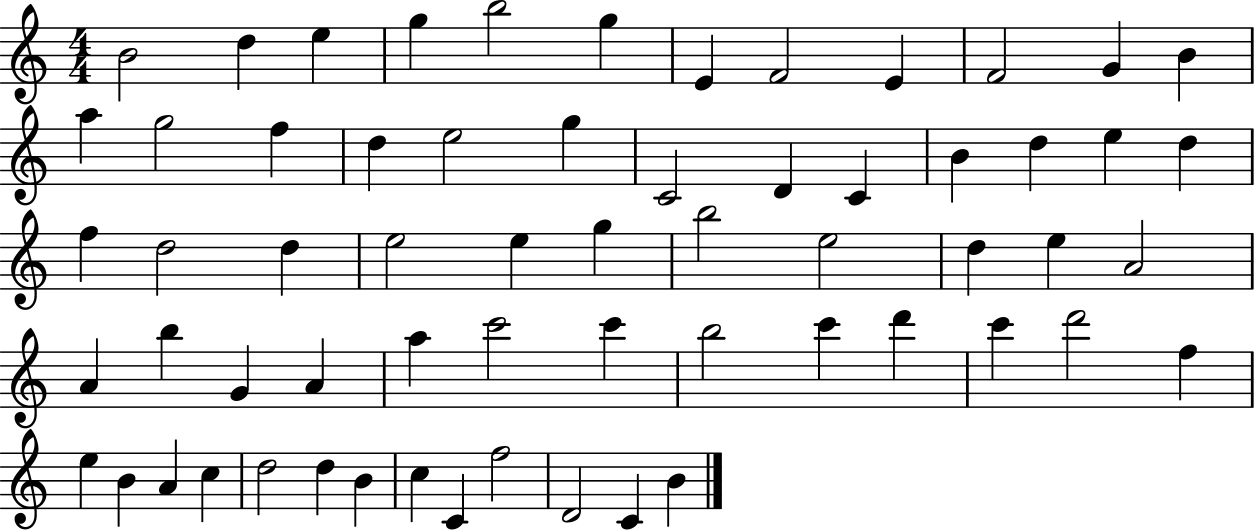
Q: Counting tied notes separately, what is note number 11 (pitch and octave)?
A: G4